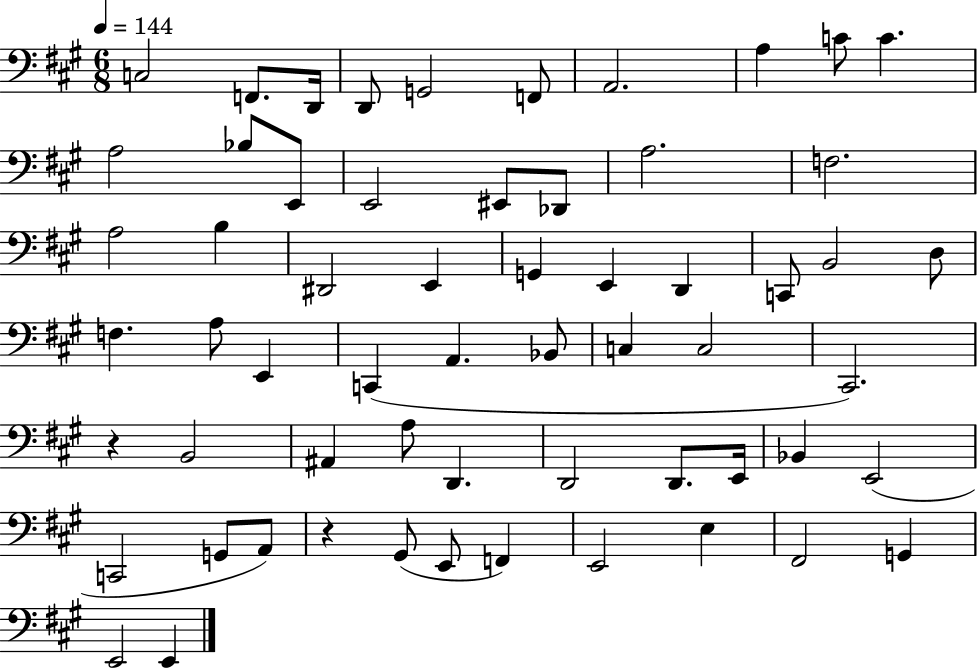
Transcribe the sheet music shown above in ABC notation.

X:1
T:
M:6/8
L:1/8
Q:1/4=144
K:A clef=bass
=C,4 =F,,3/2 D,,/2 | D,, =G,,4 =F,, | A,,6 | A,2 =C =C3 |
A,4 _B, E,, | E,,4 ^E,, _D,, | A,6 | =F,6 |
A,4 B,2 | ^D,,4 E,,2 | =G,,2 E,,2 D,,2 | =C,, B,,4 D, |
=F,3 A, E,,2 | (=C,,2 A,,3 _B,, | =C,2 =C,4 | C,,6) |
z2 B,,4 | ^A,,2 =A, D,,3 | D,,4 D,,3/2 E,,/2 | _B,,2 (E,,4 |
=C,,4 =G,, A,,) | z2 (G,, E,, =F,,2) | E,,4 E,2 | F,,4 =G,,2 |
E,,4 E,,2 |]